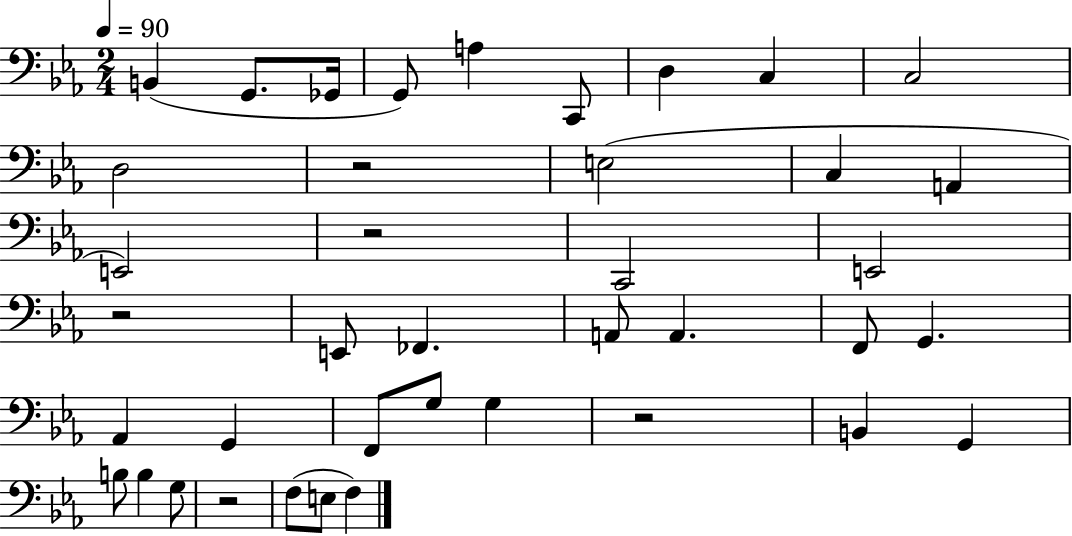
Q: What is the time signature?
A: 2/4